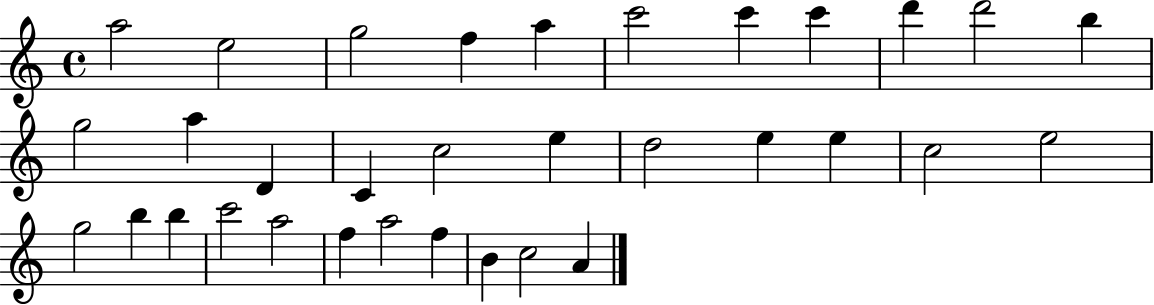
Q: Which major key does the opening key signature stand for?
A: C major